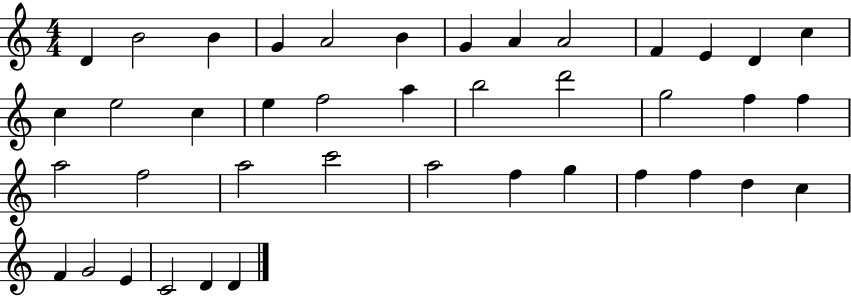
D4/q B4/h B4/q G4/q A4/h B4/q G4/q A4/q A4/h F4/q E4/q D4/q C5/q C5/q E5/h C5/q E5/q F5/h A5/q B5/h D6/h G5/h F5/q F5/q A5/h F5/h A5/h C6/h A5/h F5/q G5/q F5/q F5/q D5/q C5/q F4/q G4/h E4/q C4/h D4/q D4/q